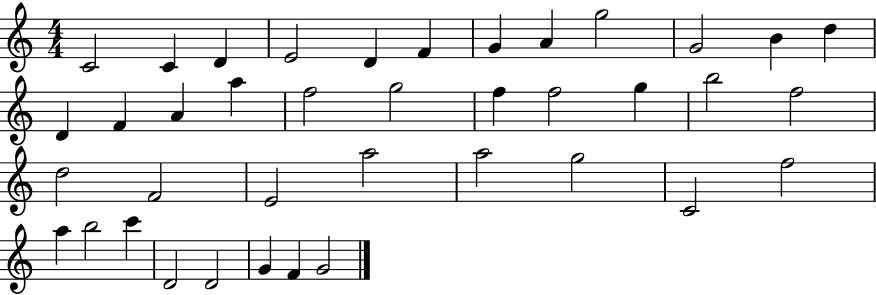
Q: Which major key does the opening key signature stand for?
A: C major